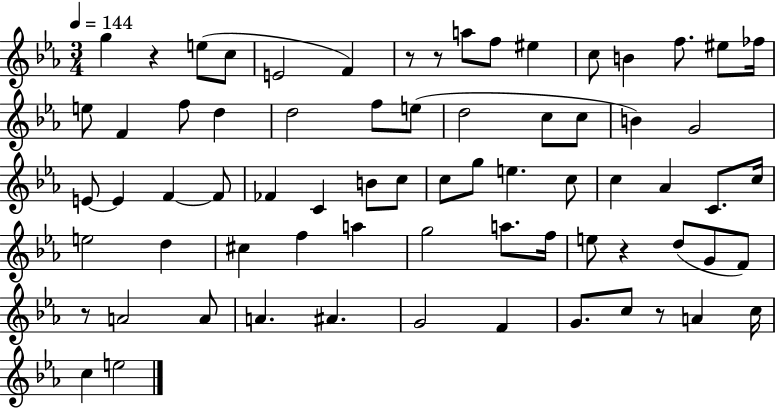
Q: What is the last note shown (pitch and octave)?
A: E5